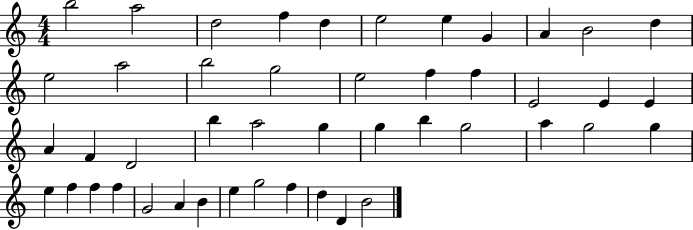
{
  \clef treble
  \numericTimeSignature
  \time 4/4
  \key c \major
  b''2 a''2 | d''2 f''4 d''4 | e''2 e''4 g'4 | a'4 b'2 d''4 | \break e''2 a''2 | b''2 g''2 | e''2 f''4 f''4 | e'2 e'4 e'4 | \break a'4 f'4 d'2 | b''4 a''2 g''4 | g''4 b''4 g''2 | a''4 g''2 g''4 | \break e''4 f''4 f''4 f''4 | g'2 a'4 b'4 | e''4 g''2 f''4 | d''4 d'4 b'2 | \break \bar "|."
}